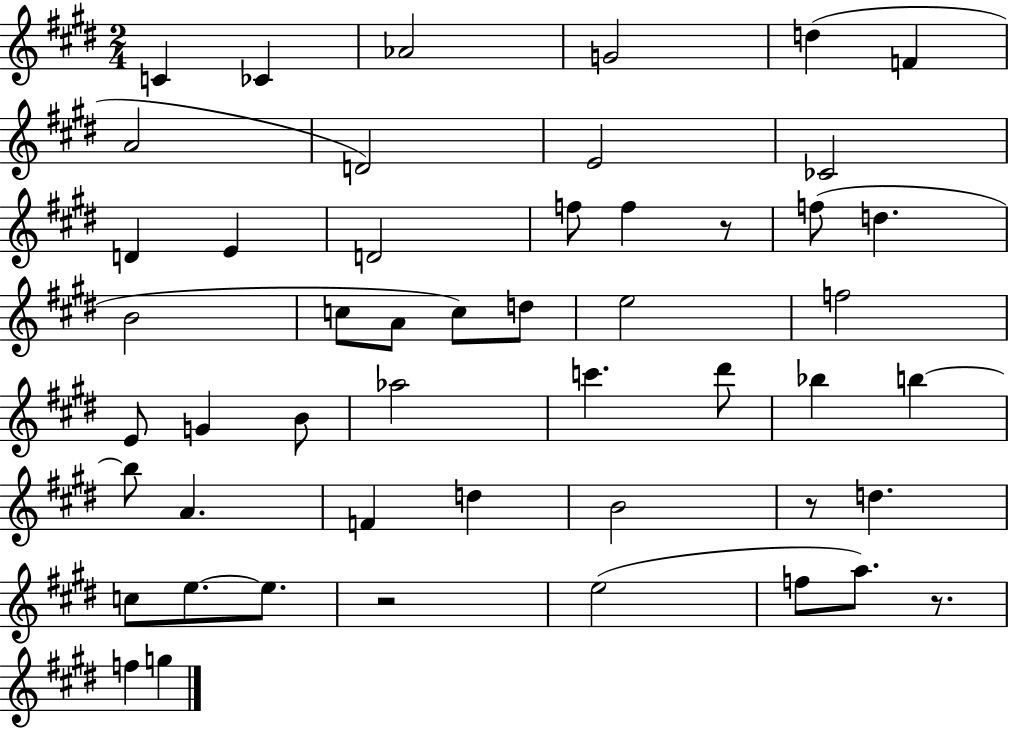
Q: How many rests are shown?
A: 4